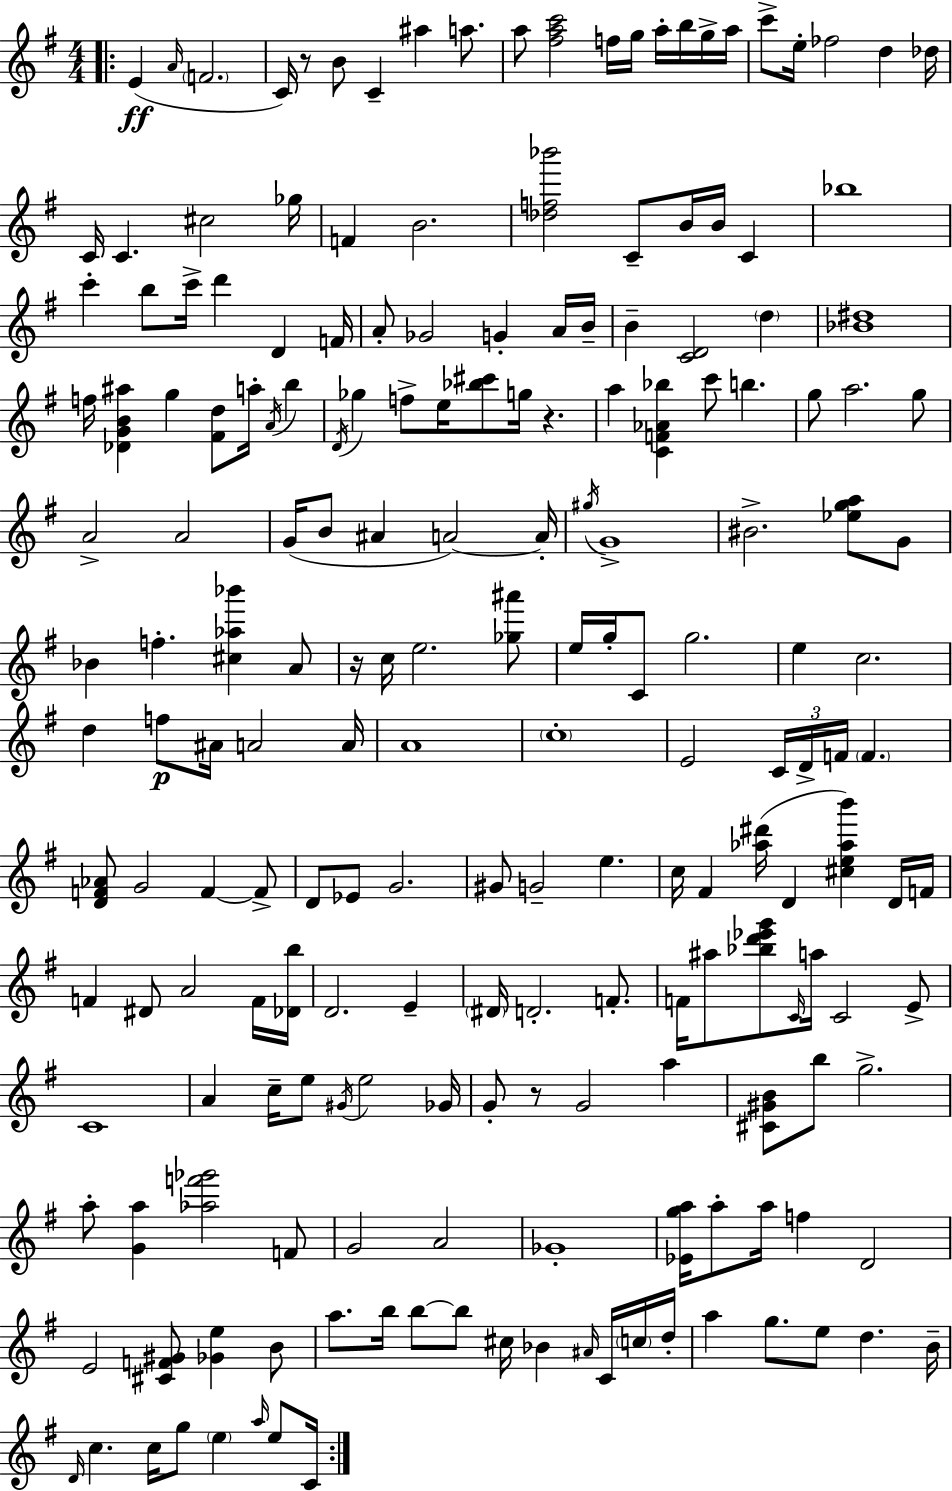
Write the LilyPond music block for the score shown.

{
  \clef treble
  \numericTimeSignature
  \time 4/4
  \key e \minor
  \repeat volta 2 { \bar ".|:" e'4(\ff \grace { a'16 } \parenthesize f'2. | c'16) r8 b'8 c'4-- ais''4 a''8. | a''8 <fis'' a'' c'''>2 f''16 g''16 a''16-. b''16 g''16-> a''16 | c'''8-> e''16-. fes''2 d''4 des''16 | \break c'16 c'4. cis''2 ges''16 | f'4 b'2. | <des'' f'' bes'''>2 c'8-- b'16 b'16 c'4 | bes''1 | \break c'''4-. b''8 c'''16-> d'''4 d'4 f'16 | a'8-. ges'2 g'4-. a'16 b'16-- | b'4-- <c' d'>2 \parenthesize d''4 | <bes' dis''>1 | \break f''16 <des' g' b' ais''>4 g''4 <fis' d''>8 a''16-. \acciaccatura { a'16 } b''4 | \acciaccatura { d'16 } ges''4 f''8-> e''16 <bes'' cis'''>8 g''16 r4. | a''4 <c' f' aes' bes''>4 c'''8 b''4. | g''8 a''2. g''8 | \break a'2-> a'2 | g'16( b'8 ais'4 a'2~) a'16-. | \acciaccatura { gis''16 } g'1-> | bis'2.-> <ees'' g'' a''>8 g'8 | \break bes'4 f''4.-. <cis'' aes'' bes'''>4 a'8 | r16 c''16 e''2. <ges'' ais'''>8 | e''16 g''16-. c'8 g''2. | e''4 c''2. | \break d''4 f''8\p ais'16 a'2 a'16 | a'1 | \parenthesize c''1-. | e'2 \tuplet 3/2 { c'16 d'16-> f'16 } \parenthesize f'4. | \break <d' f' aes'>8 g'2 f'4~ f'8-> | d'8 ees'8 g'2. | gis'8 g'2-- e''4. | c''16 fis'4 <aes'' dis'''>16( d'4 <cis'' e'' aes'' b'''>4) d'16 f'16 | \break f'4 dis'8 a'2 f'16 <des' b''>16 | d'2. e'4-- | \parenthesize dis'16 d'2.-. f'8.-. | f'16 ais''8 <bes'' d''' ees''' g'''>8 \grace { c'16 } a''16 c'2 e'8-> | \break c'1 | a'4 c''16-- e''8 \acciaccatura { gis'16 } e''2 ges'16 | g'8-. r8 g'2 a''4 | <cis' gis' b'>8 b''8 g''2.-> | \break a''8-. <g' a''>4 <aes'' f''' ges'''>2 f'8 | g'2 a'2 | ges'1-. | <ees' g'' a''>16 a''8-. a''16 f''4 d'2 | \break e'2 <cis' f' gis'>8 <ges' e''>4 b'8 | a''8. b''16 b''8~ b''8 cis''16 bes'4 \grace { ais'16 } c'16 \parenthesize c''16 d''16-. | a''4 g''8. e''8 d''4. b'16-- | \grace { d'16 } c''4. c''16 g''8 \parenthesize e''4 \grace { a''16 } e''8 c'16 | \break }
}